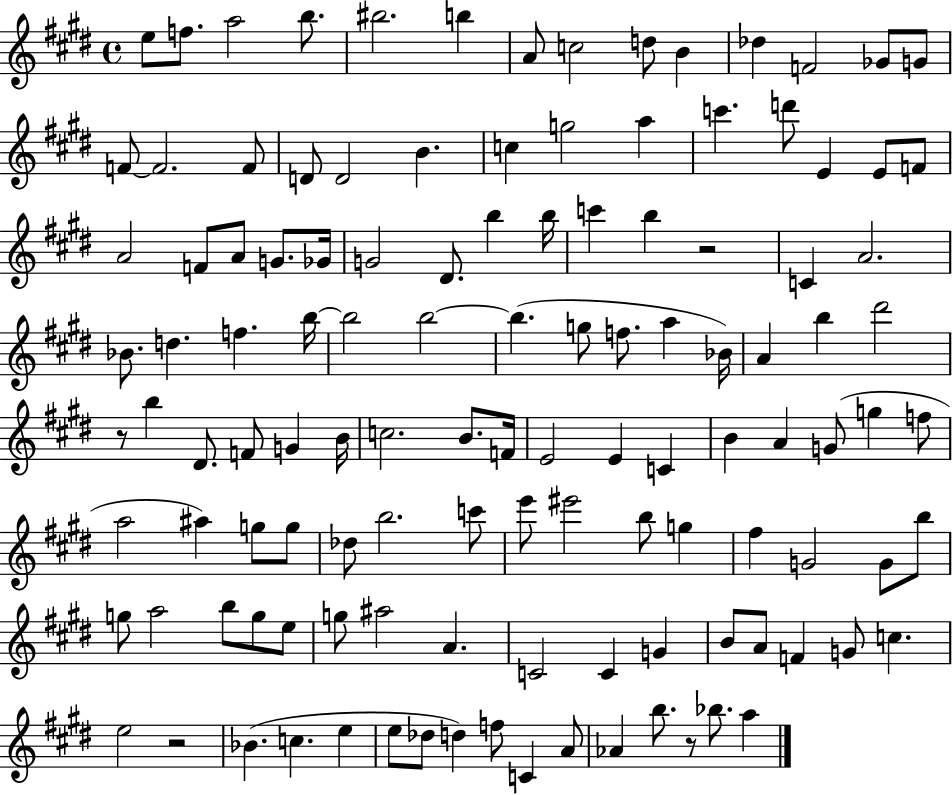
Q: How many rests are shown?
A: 4